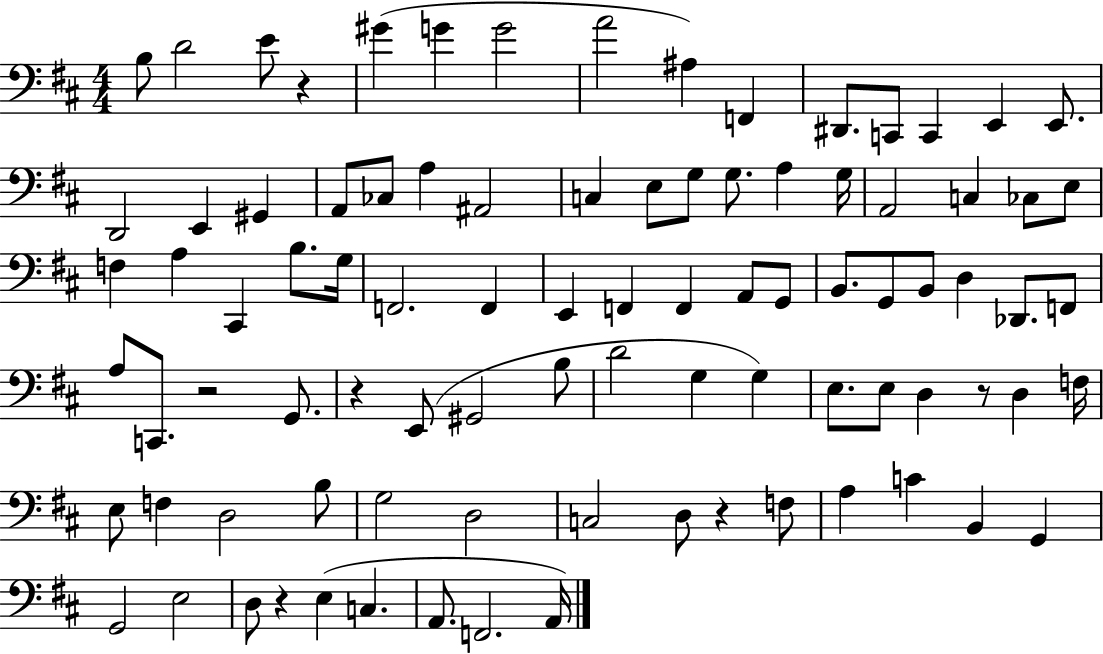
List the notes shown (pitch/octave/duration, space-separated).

B3/e D4/h E4/e R/q G#4/q G4/q G4/h A4/h A#3/q F2/q D#2/e. C2/e C2/q E2/q E2/e. D2/h E2/q G#2/q A2/e Cb3/e A3/q A#2/h C3/q E3/e G3/e G3/e. A3/q G3/s A2/h C3/q Cb3/e E3/e F3/q A3/q C#2/q B3/e. G3/s F2/h. F2/q E2/q F2/q F2/q A2/e G2/e B2/e. G2/e B2/e D3/q Db2/e. F2/e A3/e C2/e. R/h G2/e. R/q E2/e G#2/h B3/e D4/h G3/q G3/q E3/e. E3/e D3/q R/e D3/q F3/s E3/e F3/q D3/h B3/e G3/h D3/h C3/h D3/e R/q F3/e A3/q C4/q B2/q G2/q G2/h E3/h D3/e R/q E3/q C3/q. A2/e. F2/h. A2/s